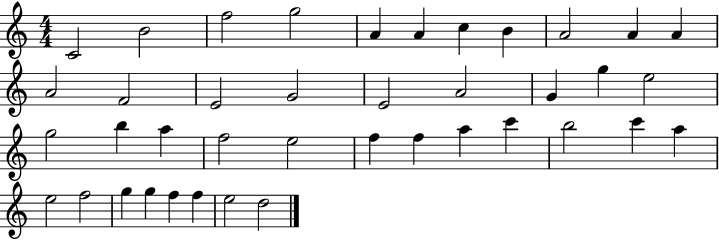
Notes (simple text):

C4/h B4/h F5/h G5/h A4/q A4/q C5/q B4/q A4/h A4/q A4/q A4/h F4/h E4/h G4/h E4/h A4/h G4/q G5/q E5/h G5/h B5/q A5/q F5/h E5/h F5/q F5/q A5/q C6/q B5/h C6/q A5/q E5/h F5/h G5/q G5/q F5/q F5/q E5/h D5/h